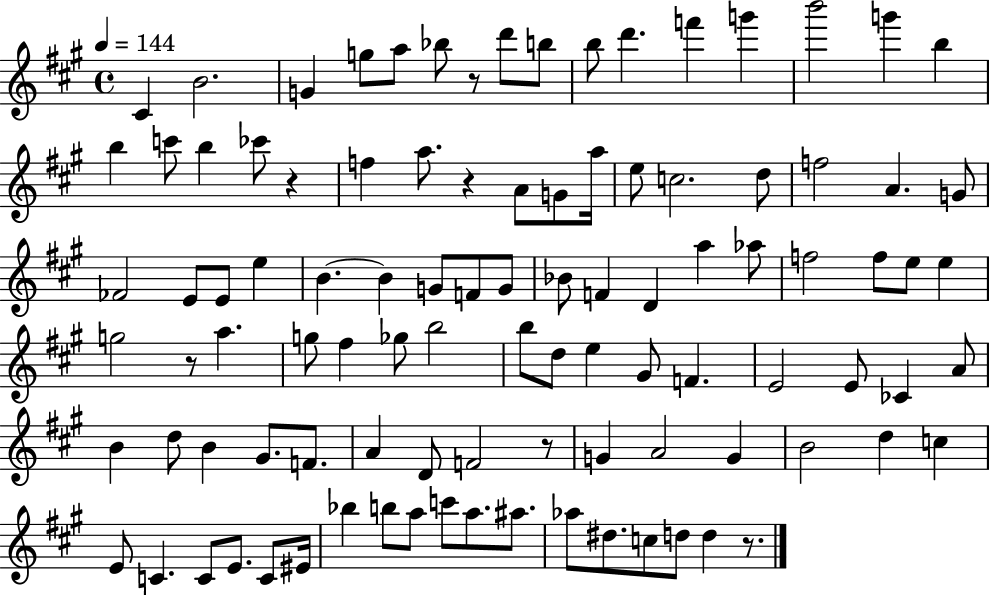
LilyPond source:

{
  \clef treble
  \time 4/4
  \defaultTimeSignature
  \key a \major
  \tempo 4 = 144
  cis'4 b'2. | g'4 g''8 a''8 bes''8 r8 d'''8 b''8 | b''8 d'''4. f'''4 g'''4 | b'''2 g'''4 b''4 | \break b''4 c'''8 b''4 ces'''8 r4 | f''4 a''8. r4 a'8 g'8 a''16 | e''8 c''2. d''8 | f''2 a'4. g'8 | \break fes'2 e'8 e'8 e''4 | b'4.~ b'4 g'8 f'8 g'8 | bes'8 f'4 d'4 a''4 aes''8 | f''2 f''8 e''8 e''4 | \break g''2 r8 a''4. | g''8 fis''4 ges''8 b''2 | b''8 d''8 e''4 gis'8 f'4. | e'2 e'8 ces'4 a'8 | \break b'4 d''8 b'4 gis'8. f'8. | a'4 d'8 f'2 r8 | g'4 a'2 g'4 | b'2 d''4 c''4 | \break e'8 c'4. c'8 e'8. c'8 eis'16 | bes''4 b''8 a''8 c'''8 a''8. ais''8. | aes''8 dis''8. c''8 d''8 d''4 r8. | \bar "|."
}